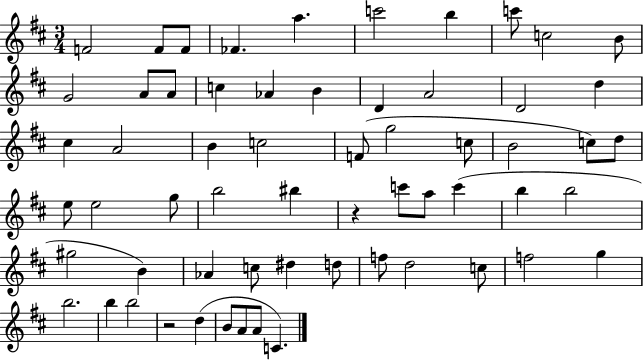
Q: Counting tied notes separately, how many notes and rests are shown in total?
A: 61